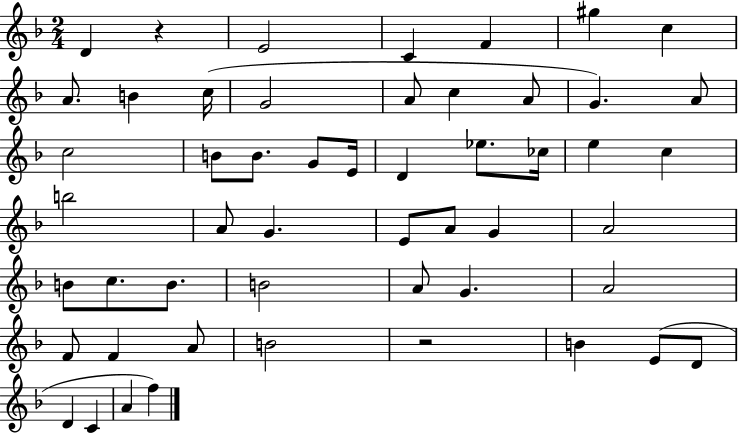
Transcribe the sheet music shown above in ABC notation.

X:1
T:
M:2/4
L:1/8
K:F
D2 z2 | E4 | C2 F2 | ^g2 c2 |
A3/2 =B2 (c/2 | G4 | A c2 A | G3) A |
c4 | =B =B3/2 G E/2 | D2 _e3/2 _c/2 | e2 c2 |
=b4 | A G3 | E A G2 | A4 |
=B c3/2 =B3/2 | =B4 | A G3 | A4 |
F F2 A | =B4 | z4 | =B2 (E D |
D2 C2 | A2 f2) |]